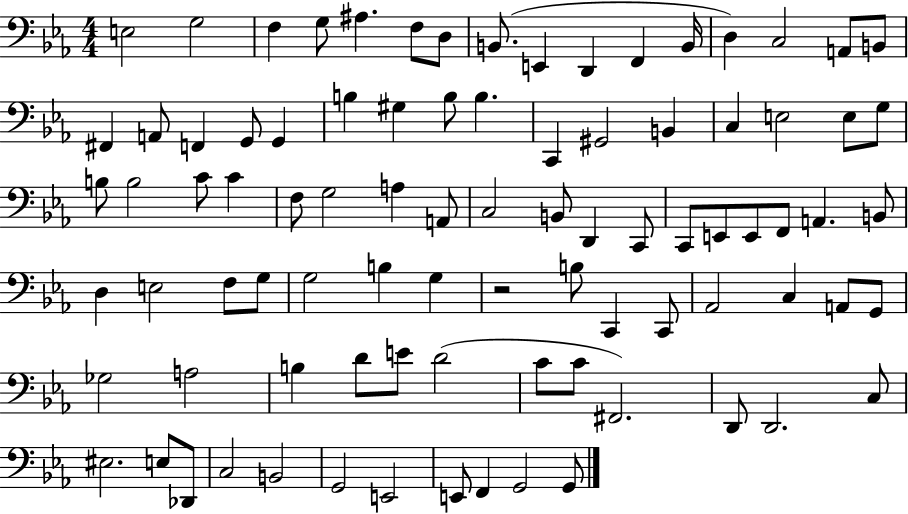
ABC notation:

X:1
T:
M:4/4
L:1/8
K:Eb clef=bass
=E,4 G,4 | F,2 G, ^A,3 F, D, | (=B,,3/2 =E,,2 D,,2 F,,2 =B,,/2 | D,2) C,4 =A,, =B,, |
^F,,2 =A,, =F,,2 G,, G,,2 | =B,2 ^G,2 =B, =B,3 | C,,2 ^G,,4 =B,,2 | C,2 =E,4 =E, G, |
=B, =B,4 C C2 | F, G,4 =A,2 =A,, | C,4 =B,, D,,2 C,, | C,, =E,, =E,, F,, =A,,3 =B,, |
D,2 =E,4 F, G, | G,4 =B,2 G,2 | z4 =B, C,,2 C,, | A,,4 C,2 =A,, G,, |
_G,4 =A,4 | =B,2 D =E (D4 | C C ^F,,6) | D,, D,,6 C, |
^E,6 =E, _D,, | C,4 =B,,4 | G,,4 =E,,4 | =E,, F,,2 G,,4 G,, |]